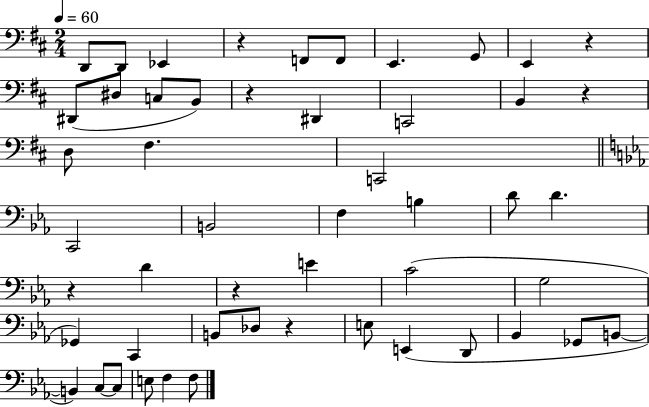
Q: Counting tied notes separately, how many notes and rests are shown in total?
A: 51